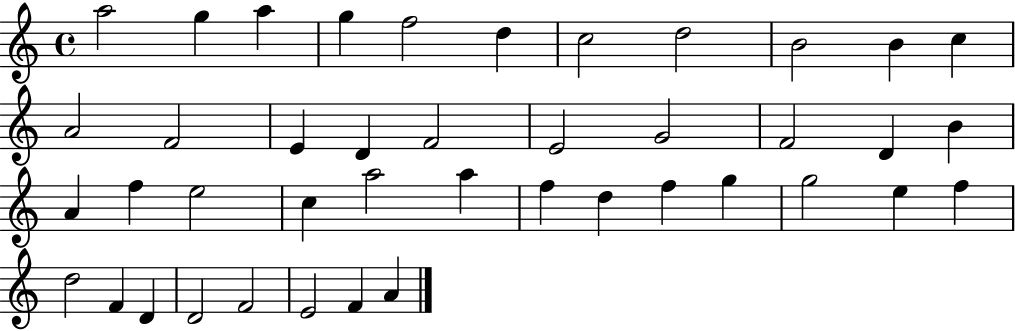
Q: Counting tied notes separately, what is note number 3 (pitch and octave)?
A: A5